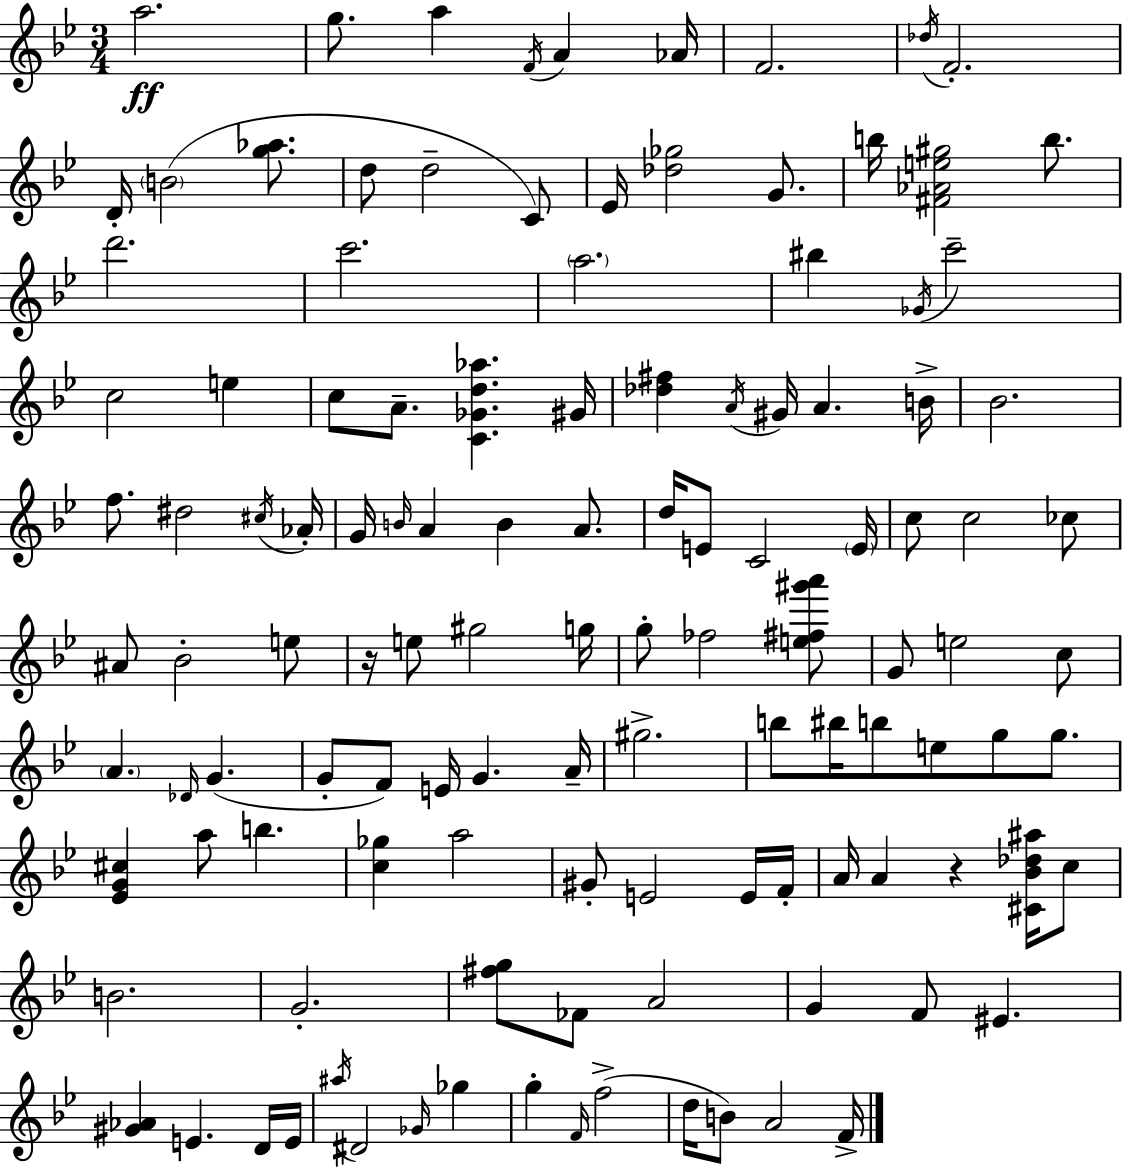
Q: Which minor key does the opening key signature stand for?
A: G minor